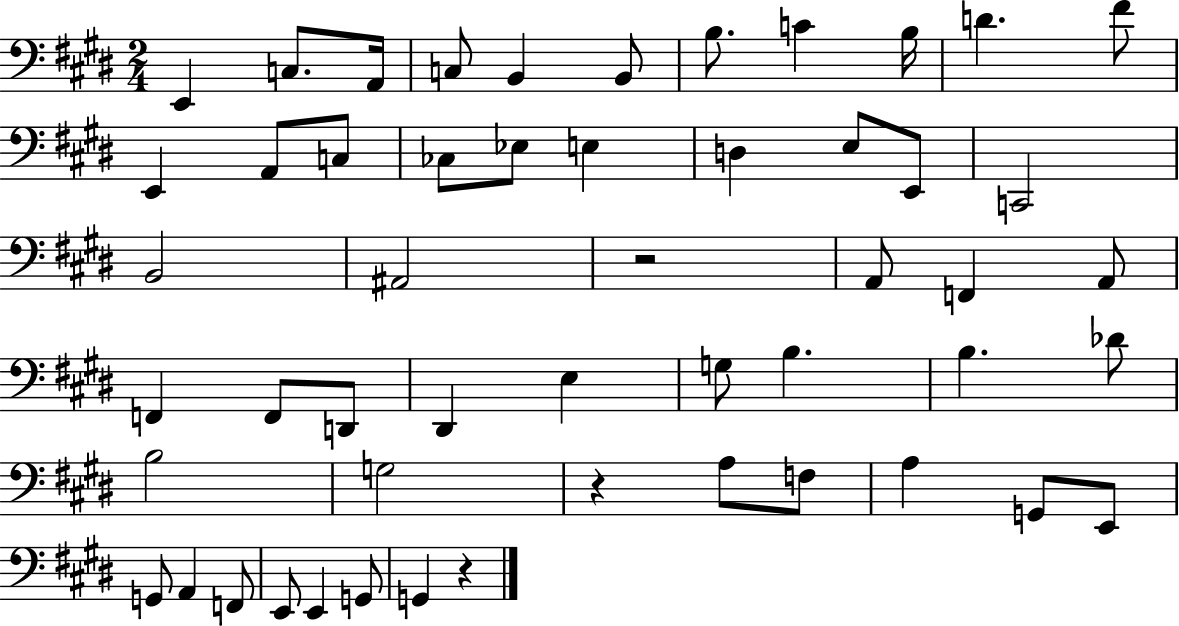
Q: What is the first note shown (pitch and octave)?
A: E2